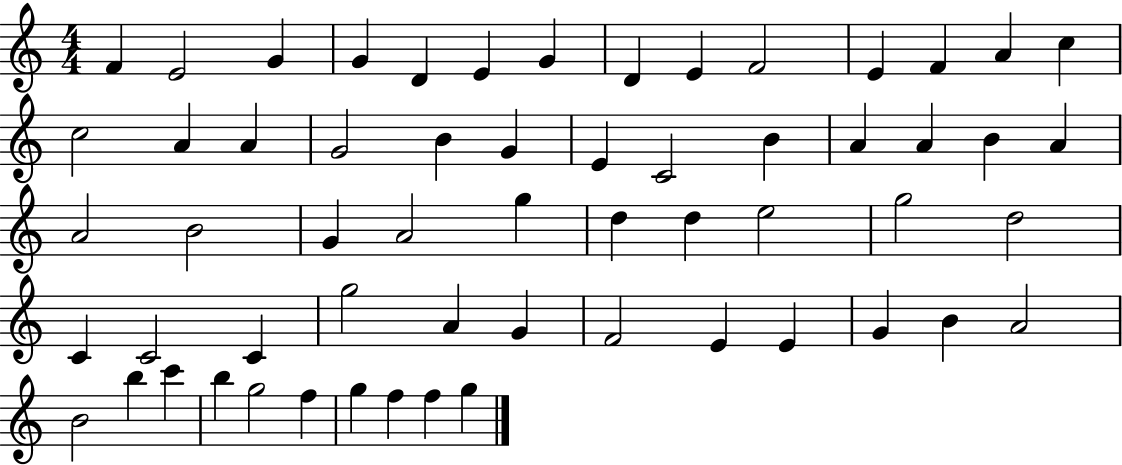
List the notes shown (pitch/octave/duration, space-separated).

F4/q E4/h G4/q G4/q D4/q E4/q G4/q D4/q E4/q F4/h E4/q F4/q A4/q C5/q C5/h A4/q A4/q G4/h B4/q G4/q E4/q C4/h B4/q A4/q A4/q B4/q A4/q A4/h B4/h G4/q A4/h G5/q D5/q D5/q E5/h G5/h D5/h C4/q C4/h C4/q G5/h A4/q G4/q F4/h E4/q E4/q G4/q B4/q A4/h B4/h B5/q C6/q B5/q G5/h F5/q G5/q F5/q F5/q G5/q